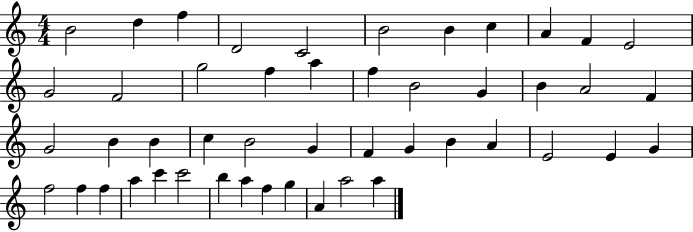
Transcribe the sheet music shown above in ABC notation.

X:1
T:
M:4/4
L:1/8
K:C
B4 d2 f2 | D4 C4 | B4 B2 c2 | A2 F2 E4 |
G4 F4 | g4 f2 a2 | f2 B4 G2 | B2 A4 F2 |
G4 B2 B2 | c2 B4 G2 | F2 G2 B2 A2 | E4 E2 G2 |
f4 f2 f2 | a2 c'2 c'4 | b2 a2 f2 g2 | A2 a4 a2 |]